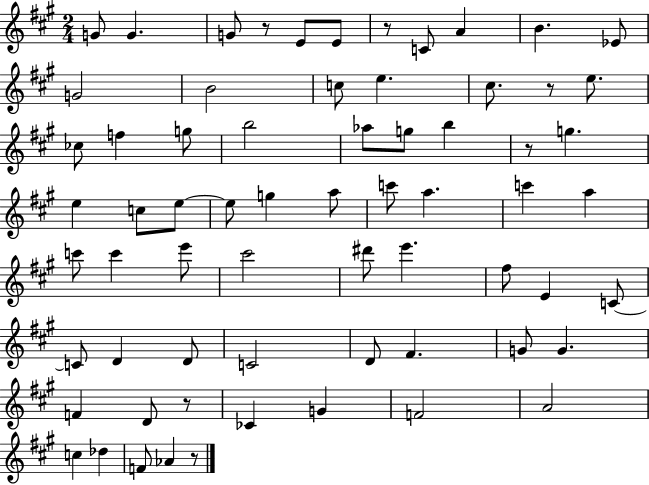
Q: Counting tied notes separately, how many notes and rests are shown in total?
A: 66